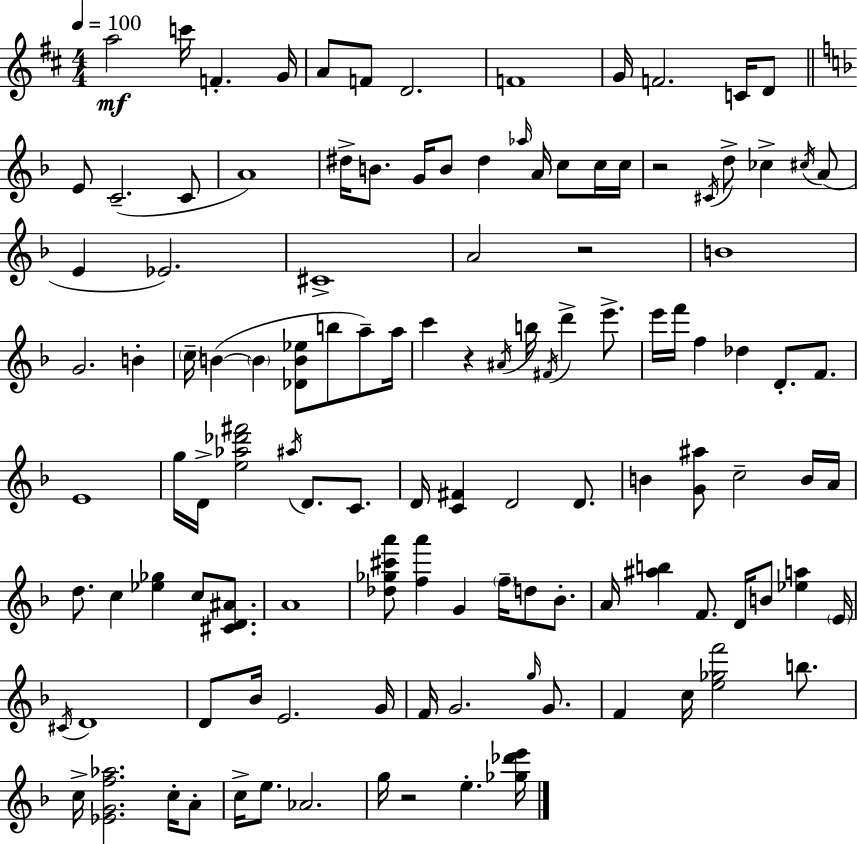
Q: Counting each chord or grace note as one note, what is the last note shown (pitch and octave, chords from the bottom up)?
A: [Gb5,Db6,E6]